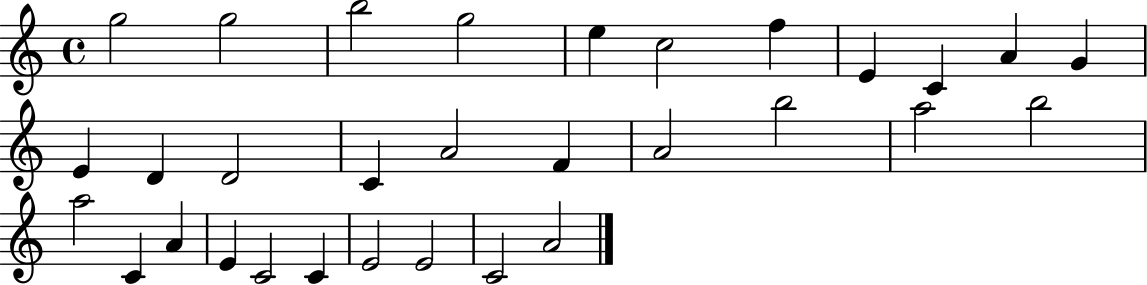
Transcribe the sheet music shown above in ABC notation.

X:1
T:
M:C
L:1/8
K:C
g4 g4 | b4 g4 | e2 c4 f2 | E2 C2 A2 G2 |
E2 D2 D4 | C2 A4 F2 | A4 b4 | a4 b4 |
a4 C2 A2 | E2 C4 C2 | E4 E4 | C4 A4 |]